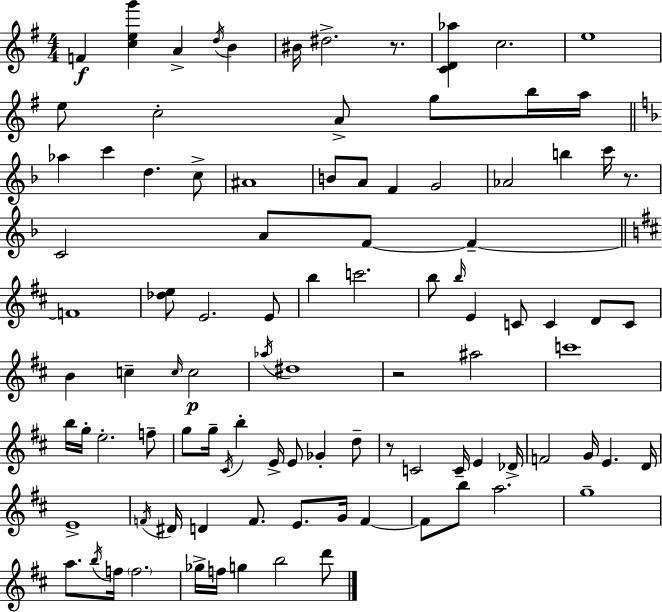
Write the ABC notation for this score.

X:1
T:
M:4/4
L:1/8
K:Em
!f!=F2 [ceg']2 !accent!A2 {/d/2} B2 | ^B/2 !accent!^d6 z3/2 | [CD_a]2 c6 | e8 |
e .c4 !accent!A g b/2 a/2 ||
K:Dm
_a2 c'2 d3 !accent!c | ^A8 | =B A F2 G4 | _A4 =b2 c'/2 z3/2 |
C4 A F- !tenuto!F2- ||
K:D
=F8 | [_de] E6 E | b2 =c'6 | b {b/2} E2 =C =C2 D =C |
B2 !tenuto!=c2 {=c/2} !p!=c4 | {/_a/2} ^d8 | z4 ^a4 | =c'8 |
b/2 .g/2 .e6 !tenuto!=f | g !tenuto!g/2 {/C/2} .b2 !accent!E/2 E ._G2 !tenuto!d | z =C4 !tenuto!=C/2 E2 !accent!_D/2 | =F4 G/2 E3 D/2 |
!accent!E8 | {/=F/2} ^D/2 =D2 =F3/2 E3/2 G/2 =F2- | =F b a6 | !tenuto!g8 |
a3/2 {/b/2} =f/2 =f6 | !accent!_g/2 =f/2 =g2 b4 d' |]